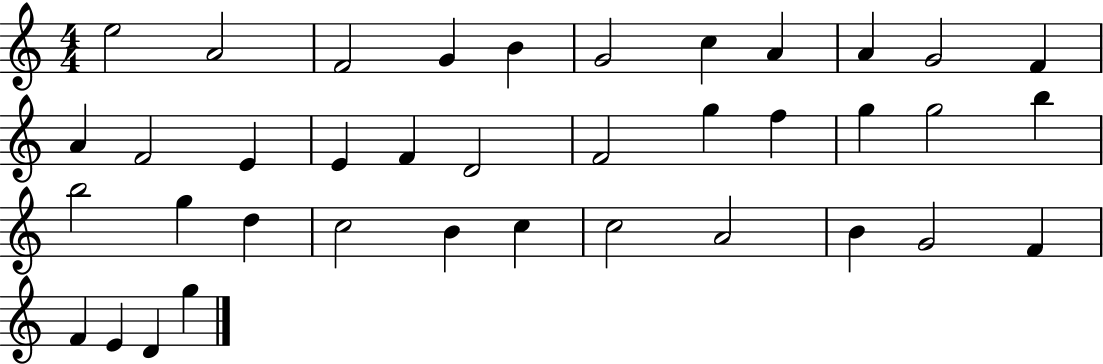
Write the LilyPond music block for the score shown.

{
  \clef treble
  \numericTimeSignature
  \time 4/4
  \key c \major
  e''2 a'2 | f'2 g'4 b'4 | g'2 c''4 a'4 | a'4 g'2 f'4 | \break a'4 f'2 e'4 | e'4 f'4 d'2 | f'2 g''4 f''4 | g''4 g''2 b''4 | \break b''2 g''4 d''4 | c''2 b'4 c''4 | c''2 a'2 | b'4 g'2 f'4 | \break f'4 e'4 d'4 g''4 | \bar "|."
}